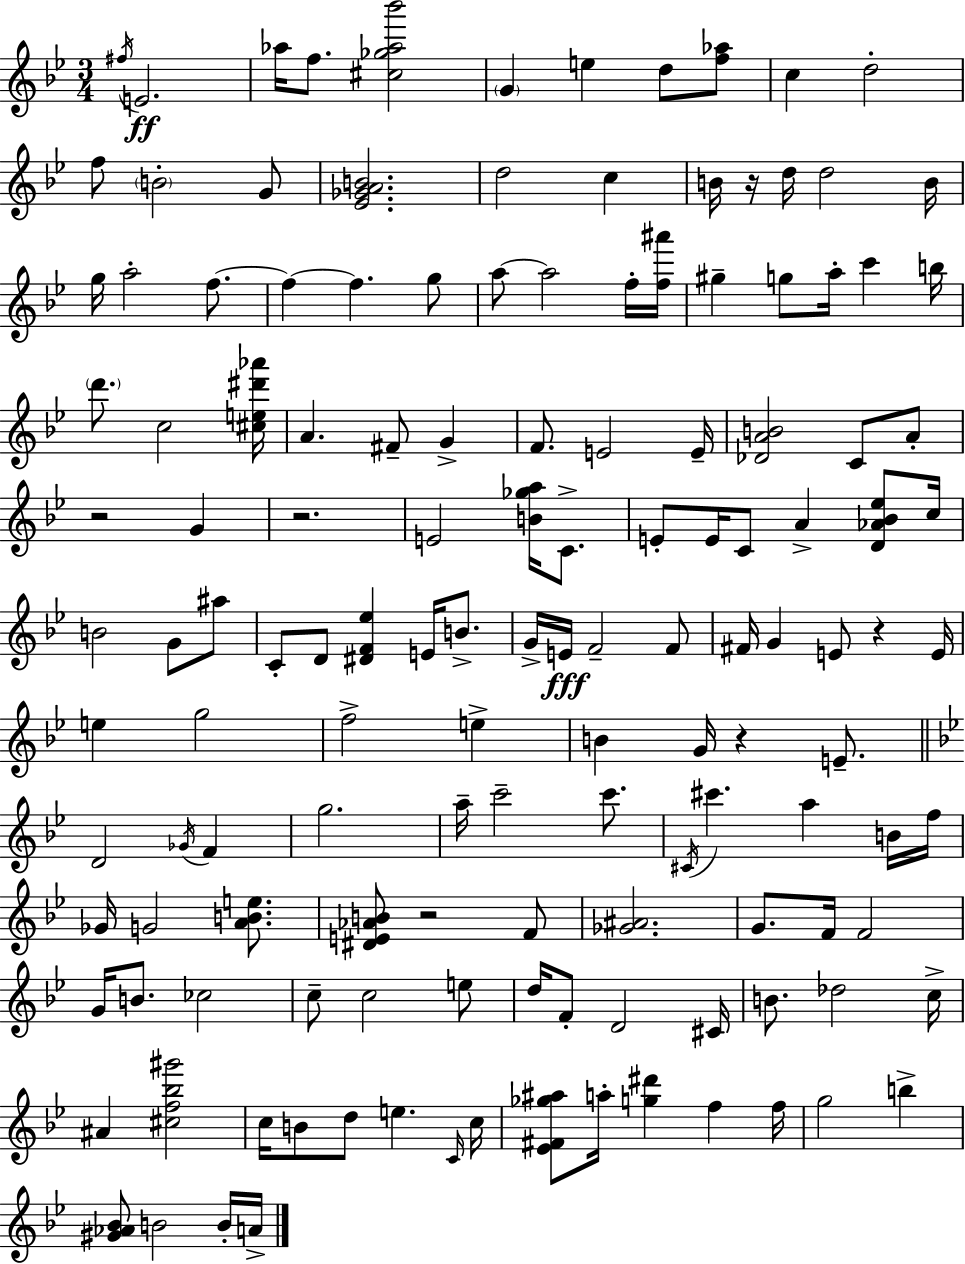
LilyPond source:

{
  \clef treble
  \numericTimeSignature
  \time 3/4
  \key g \minor
  \acciaccatura { fis''16 }\ff e'2. | aes''16 f''8. <cis'' ges'' aes'' bes'''>2 | \parenthesize g'4 e''4 d''8 <f'' aes''>8 | c''4 d''2-. | \break f''8 \parenthesize b'2-. g'8 | <ees' ges' a' b'>2. | d''2 c''4 | b'16 r16 d''16 d''2 b'16 | \break g''16 a''2-. f''8.~ | f''4~ f''4. g''8 | a''8~ a''2 f''16-. <f'' ais'''>16 | gis''4-- g''8 a''16-. c'''4 b''16 | \break \parenthesize d'''8. c''2 <cis'' e'' dis''' aes'''>16 | a'4. fis'8-- g'4-> | f'8. e'2 e'16-- | <des' a' b'>2 c'8 a'8-. | \break r2 g'4 | r2. | e'2 <b' ges'' a''>16 c'8.-> | e'8-. e'16 c'8 a'4-> <d' aes' bes' ees''>8 c''16 | \break b'2 g'8 ais''8 | c'8-. d'8 <dis' f' ees''>4 e'16 b'8.-> | g'16-> e'16\fff f'2-- f'8 | fis'16 g'4 e'8 r4 e'16 | \break e''4 g''2 | f''2-> e''4-> | b'4 g'16 r4 e'8.-- | \bar "||" \break \key bes \major d'2 \acciaccatura { ges'16 } f'4 | g''2. | a''16-- c'''2-- c'''8. | \acciaccatura { cis'16 } cis'''4. a''4 b'16 f''16 | \break ges'16 g'2 <a' b' e''>8. | <dis' e' aes' b'>8 r2 f'8 | <ges' ais'>2. | g'8. f'16 f'2 | \break g'16 b'8. ces''2 | c''8-- c''2 e''8 | d''16 f'8-. d'2 cis'16 | b'8. des''2 c''16-> | \break ais'4 <cis'' f'' bes'' gis'''>2 | c''16 b'8 d''8 e''4. \grace { c'16 } c''16 | <ees' fis' ges'' ais''>8 a''16-. <g'' dis'''>4 f''4 f''16 | g''2 b''4-> | \break <gis' aes' bes'>8 b'2 b'16-. a'16-> | \bar "|."
}